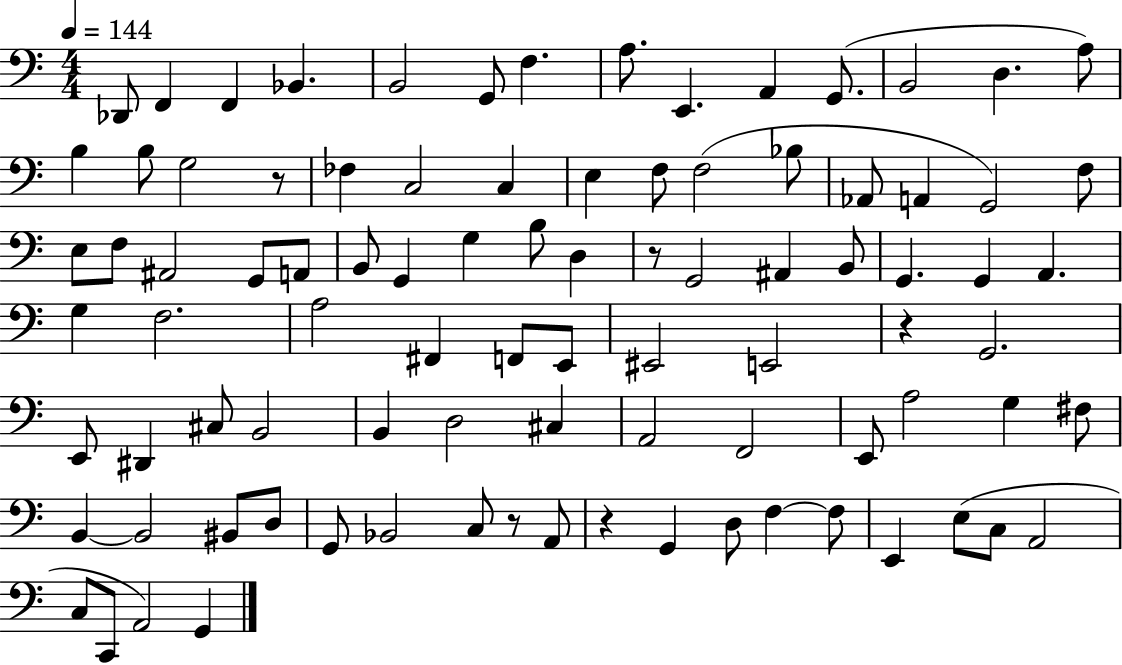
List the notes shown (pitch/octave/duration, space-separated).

Db2/e F2/q F2/q Bb2/q. B2/h G2/e F3/q. A3/e. E2/q. A2/q G2/e. B2/h D3/q. A3/e B3/q B3/e G3/h R/e Fb3/q C3/h C3/q E3/q F3/e F3/h Bb3/e Ab2/e A2/q G2/h F3/e E3/e F3/e A#2/h G2/e A2/e B2/e G2/q G3/q B3/e D3/q R/e G2/h A#2/q B2/e G2/q. G2/q A2/q. G3/q F3/h. A3/h F#2/q F2/e E2/e E#2/h E2/h R/q G2/h. E2/e D#2/q C#3/e B2/h B2/q D3/h C#3/q A2/h F2/h E2/e A3/h G3/q F#3/e B2/q B2/h B#2/e D3/e G2/e Bb2/h C3/e R/e A2/e R/q G2/q D3/e F3/q F3/e E2/q E3/e C3/e A2/h C3/e C2/e A2/h G2/q